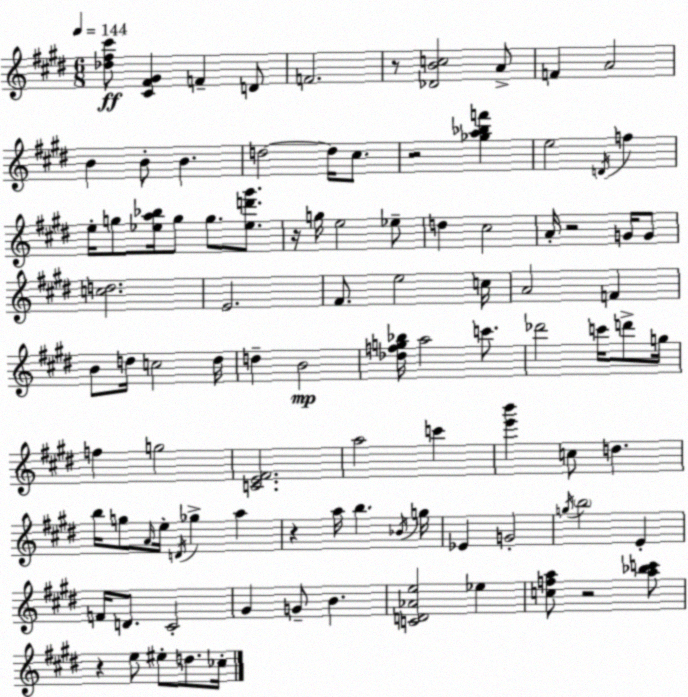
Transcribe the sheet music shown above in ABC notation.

X:1
T:
M:6/8
L:1/8
Q:1/4=144
K:E
!ff![_dfc'] [CFG]2 !tenuto!=F2 =D | =F6 | z [_DB=c]4 !accent!A | =F2 A4 |
B2 .B B3 | =d4- =d/2 c3/2 | z4 [_ga_b=f']2 | e4 {/=D/2} =f2 |
.e/2 =g [_ea_b]/2 =g =g3/2 [_e=d'^g']3/2 | z/2 =g/2 e4 !tenuto!_e | =d2 c4 | .A/2 z4 =G/2 =G |
[=c=d]6 | E6 | F3/2 e4 =c/2 | A4 =F2 |
B =d/2 =c4 =d/2 | !tenuto!=d2 !mp!B4 | [_d=f=g_b]/2 a4 =c'3/2 | _d'4 =c'/2 !accent!=d' =g/2 |
=f2 =g4 | [=CEF]6 | a4 =c'2 | [e'b']2 =c =d3 |
b/2 =g {A/2} .e/2 {/=D/2} !accent!_g2 a2 | z2 a/2 b3 {/_B/2} =g/2 | _E2 .=G4 | {/=g/2} b4 .E2 |
=F/2 =D3/2 .C4 | G2 !tenuto!=G B3 | [=C=D_Ae]4 _e2 | [=c=fa] z4 [a_b=c'] |
z2 e .^e =d3/2 ._c/2 |]